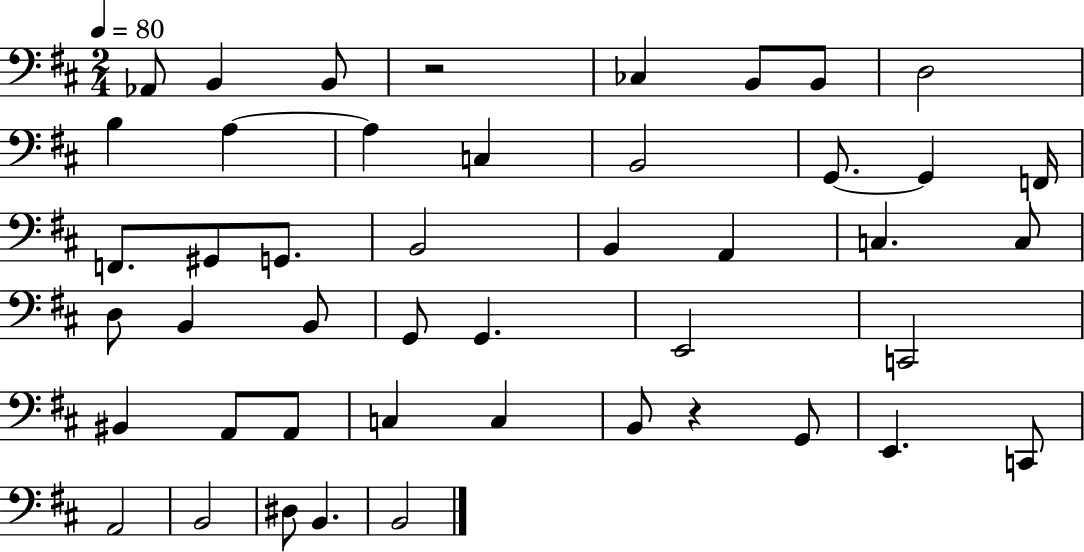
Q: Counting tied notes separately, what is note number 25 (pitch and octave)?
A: B2